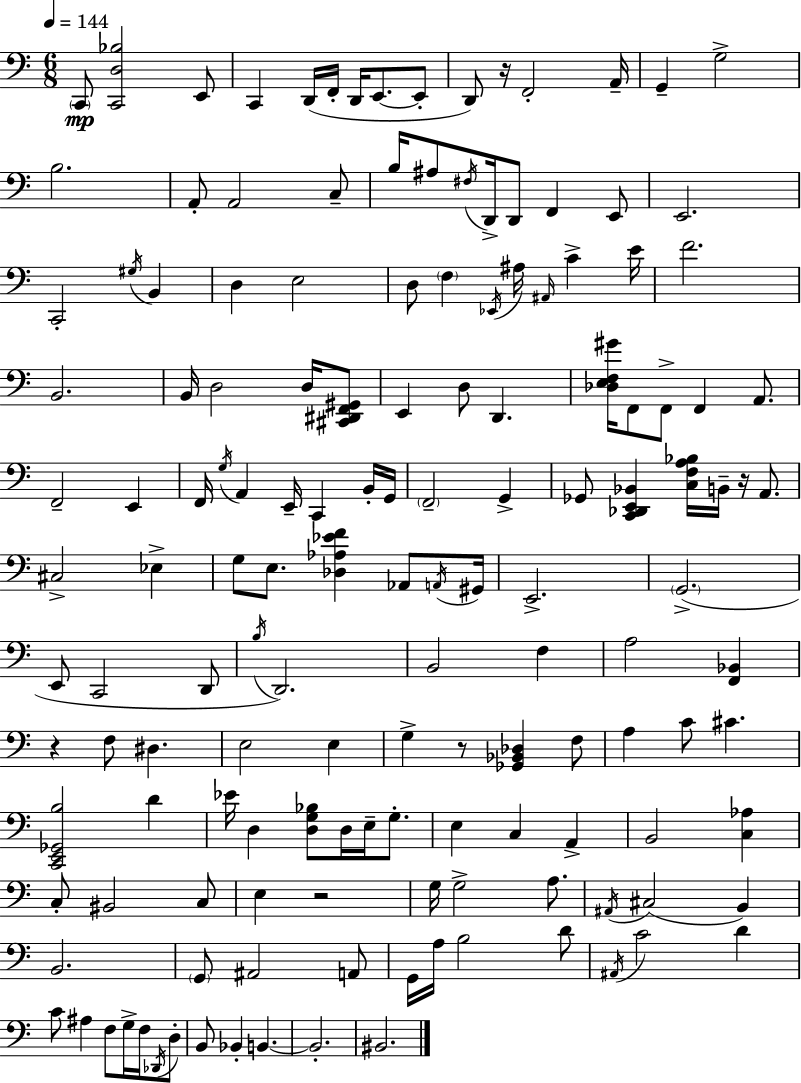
{
  \clef bass
  \numericTimeSignature
  \time 6/8
  \key a \minor
  \tempo 4 = 144
  \parenthesize c,8\mp <c, d bes>2 e,8 | c,4 d,16( f,16-. d,16 e,8.~ e,8-. | d,8) r16 f,2-. a,16-- | g,4-- g2-> | \break b2. | a,8-. a,2 c8-- | b16 ais8 \acciaccatura { fis16 } d,16-> d,8 f,4 e,8 | e,2. | \break c,2-. \acciaccatura { gis16 } b,4 | d4 e2 | d8 \parenthesize f4 \acciaccatura { ees,16 } ais16 \grace { ais,16 } c'4-> e'16 | f'2. | \break b,2. | b,16 d2 d16 <cis, dis, f, gis,>8 | e,4 d8 d,4. | <des e f gis'>16 f,8 f,8-> f,4 a,8. | \break f,2-- e,4 | f,16 \acciaccatura { g16 } a,4 e,16-- c,4 b,16-. g,16 | \parenthesize f,2-- g,4-> | ges,8 <c, des, e, bes,>4 <c f a bes>16 b,16-- r16 a,8. | \break cis2-> ees4-> | g8 e8. <des aes ees' f'>4 aes,8 \acciaccatura { a,16 } gis,16 | e,2.-> | \parenthesize g,2.->( | \break e,8 c,2 d,8 | \acciaccatura { b16 } d,2.) | b,2 f4 | a2 <f, bes,>4 | \break r4 f8 dis4. | e2 e4 | g4-> r8 <ges, bes, des>4 f8 | a4 c'8 cis'4. | \break <c, e, ges, b>2 d'4 | ees'16 d4 <d g bes>8 d16 e16-- g8.-. | e4 c4 a,4-> | b,2 <c aes>4 | \break c8-. bis,2 c8 | e4 r2 | g16 g2-> a8. | \acciaccatura { ais,16 }( cis2 b,4) | \break b,2. | \parenthesize g,8 ais,2 a,8 | g,16 a16 b2 d'8 | \acciaccatura { ais,16 } c'2 d'4 | \break c'8 ais4 f8 g16-> f16 \acciaccatura { des,16 } d8-. | b,8 bes,4-. b,4.~ | b,2.-. | bis,2. | \break \bar "|."
}